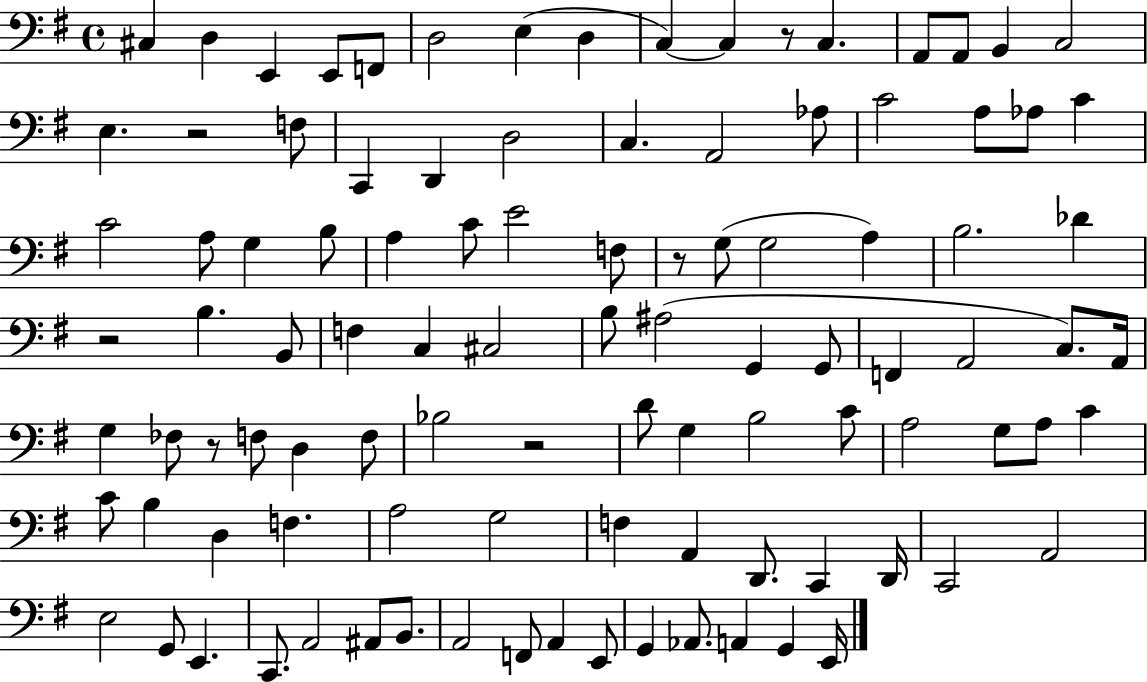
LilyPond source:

{
  \clef bass
  \time 4/4
  \defaultTimeSignature
  \key g \major
  cis4 d4 e,4 e,8 f,8 | d2 e4( d4 | c4~) c4 r8 c4. | a,8 a,8 b,4 c2 | \break e4. r2 f8 | c,4 d,4 d2 | c4. a,2 aes8 | c'2 a8 aes8 c'4 | \break c'2 a8 g4 b8 | a4 c'8 e'2 f8 | r8 g8( g2 a4) | b2. des'4 | \break r2 b4. b,8 | f4 c4 cis2 | b8 ais2( g,4 g,8 | f,4 a,2 c8.) a,16 | \break g4 fes8 r8 f8 d4 f8 | bes2 r2 | d'8 g4 b2 c'8 | a2 g8 a8 c'4 | \break c'8 b4 d4 f4. | a2 g2 | f4 a,4 d,8. c,4 d,16 | c,2 a,2 | \break e2 g,8 e,4. | c,8. a,2 ais,8 b,8. | a,2 f,8 a,4 e,8 | g,4 aes,8. a,4 g,4 e,16 | \break \bar "|."
}